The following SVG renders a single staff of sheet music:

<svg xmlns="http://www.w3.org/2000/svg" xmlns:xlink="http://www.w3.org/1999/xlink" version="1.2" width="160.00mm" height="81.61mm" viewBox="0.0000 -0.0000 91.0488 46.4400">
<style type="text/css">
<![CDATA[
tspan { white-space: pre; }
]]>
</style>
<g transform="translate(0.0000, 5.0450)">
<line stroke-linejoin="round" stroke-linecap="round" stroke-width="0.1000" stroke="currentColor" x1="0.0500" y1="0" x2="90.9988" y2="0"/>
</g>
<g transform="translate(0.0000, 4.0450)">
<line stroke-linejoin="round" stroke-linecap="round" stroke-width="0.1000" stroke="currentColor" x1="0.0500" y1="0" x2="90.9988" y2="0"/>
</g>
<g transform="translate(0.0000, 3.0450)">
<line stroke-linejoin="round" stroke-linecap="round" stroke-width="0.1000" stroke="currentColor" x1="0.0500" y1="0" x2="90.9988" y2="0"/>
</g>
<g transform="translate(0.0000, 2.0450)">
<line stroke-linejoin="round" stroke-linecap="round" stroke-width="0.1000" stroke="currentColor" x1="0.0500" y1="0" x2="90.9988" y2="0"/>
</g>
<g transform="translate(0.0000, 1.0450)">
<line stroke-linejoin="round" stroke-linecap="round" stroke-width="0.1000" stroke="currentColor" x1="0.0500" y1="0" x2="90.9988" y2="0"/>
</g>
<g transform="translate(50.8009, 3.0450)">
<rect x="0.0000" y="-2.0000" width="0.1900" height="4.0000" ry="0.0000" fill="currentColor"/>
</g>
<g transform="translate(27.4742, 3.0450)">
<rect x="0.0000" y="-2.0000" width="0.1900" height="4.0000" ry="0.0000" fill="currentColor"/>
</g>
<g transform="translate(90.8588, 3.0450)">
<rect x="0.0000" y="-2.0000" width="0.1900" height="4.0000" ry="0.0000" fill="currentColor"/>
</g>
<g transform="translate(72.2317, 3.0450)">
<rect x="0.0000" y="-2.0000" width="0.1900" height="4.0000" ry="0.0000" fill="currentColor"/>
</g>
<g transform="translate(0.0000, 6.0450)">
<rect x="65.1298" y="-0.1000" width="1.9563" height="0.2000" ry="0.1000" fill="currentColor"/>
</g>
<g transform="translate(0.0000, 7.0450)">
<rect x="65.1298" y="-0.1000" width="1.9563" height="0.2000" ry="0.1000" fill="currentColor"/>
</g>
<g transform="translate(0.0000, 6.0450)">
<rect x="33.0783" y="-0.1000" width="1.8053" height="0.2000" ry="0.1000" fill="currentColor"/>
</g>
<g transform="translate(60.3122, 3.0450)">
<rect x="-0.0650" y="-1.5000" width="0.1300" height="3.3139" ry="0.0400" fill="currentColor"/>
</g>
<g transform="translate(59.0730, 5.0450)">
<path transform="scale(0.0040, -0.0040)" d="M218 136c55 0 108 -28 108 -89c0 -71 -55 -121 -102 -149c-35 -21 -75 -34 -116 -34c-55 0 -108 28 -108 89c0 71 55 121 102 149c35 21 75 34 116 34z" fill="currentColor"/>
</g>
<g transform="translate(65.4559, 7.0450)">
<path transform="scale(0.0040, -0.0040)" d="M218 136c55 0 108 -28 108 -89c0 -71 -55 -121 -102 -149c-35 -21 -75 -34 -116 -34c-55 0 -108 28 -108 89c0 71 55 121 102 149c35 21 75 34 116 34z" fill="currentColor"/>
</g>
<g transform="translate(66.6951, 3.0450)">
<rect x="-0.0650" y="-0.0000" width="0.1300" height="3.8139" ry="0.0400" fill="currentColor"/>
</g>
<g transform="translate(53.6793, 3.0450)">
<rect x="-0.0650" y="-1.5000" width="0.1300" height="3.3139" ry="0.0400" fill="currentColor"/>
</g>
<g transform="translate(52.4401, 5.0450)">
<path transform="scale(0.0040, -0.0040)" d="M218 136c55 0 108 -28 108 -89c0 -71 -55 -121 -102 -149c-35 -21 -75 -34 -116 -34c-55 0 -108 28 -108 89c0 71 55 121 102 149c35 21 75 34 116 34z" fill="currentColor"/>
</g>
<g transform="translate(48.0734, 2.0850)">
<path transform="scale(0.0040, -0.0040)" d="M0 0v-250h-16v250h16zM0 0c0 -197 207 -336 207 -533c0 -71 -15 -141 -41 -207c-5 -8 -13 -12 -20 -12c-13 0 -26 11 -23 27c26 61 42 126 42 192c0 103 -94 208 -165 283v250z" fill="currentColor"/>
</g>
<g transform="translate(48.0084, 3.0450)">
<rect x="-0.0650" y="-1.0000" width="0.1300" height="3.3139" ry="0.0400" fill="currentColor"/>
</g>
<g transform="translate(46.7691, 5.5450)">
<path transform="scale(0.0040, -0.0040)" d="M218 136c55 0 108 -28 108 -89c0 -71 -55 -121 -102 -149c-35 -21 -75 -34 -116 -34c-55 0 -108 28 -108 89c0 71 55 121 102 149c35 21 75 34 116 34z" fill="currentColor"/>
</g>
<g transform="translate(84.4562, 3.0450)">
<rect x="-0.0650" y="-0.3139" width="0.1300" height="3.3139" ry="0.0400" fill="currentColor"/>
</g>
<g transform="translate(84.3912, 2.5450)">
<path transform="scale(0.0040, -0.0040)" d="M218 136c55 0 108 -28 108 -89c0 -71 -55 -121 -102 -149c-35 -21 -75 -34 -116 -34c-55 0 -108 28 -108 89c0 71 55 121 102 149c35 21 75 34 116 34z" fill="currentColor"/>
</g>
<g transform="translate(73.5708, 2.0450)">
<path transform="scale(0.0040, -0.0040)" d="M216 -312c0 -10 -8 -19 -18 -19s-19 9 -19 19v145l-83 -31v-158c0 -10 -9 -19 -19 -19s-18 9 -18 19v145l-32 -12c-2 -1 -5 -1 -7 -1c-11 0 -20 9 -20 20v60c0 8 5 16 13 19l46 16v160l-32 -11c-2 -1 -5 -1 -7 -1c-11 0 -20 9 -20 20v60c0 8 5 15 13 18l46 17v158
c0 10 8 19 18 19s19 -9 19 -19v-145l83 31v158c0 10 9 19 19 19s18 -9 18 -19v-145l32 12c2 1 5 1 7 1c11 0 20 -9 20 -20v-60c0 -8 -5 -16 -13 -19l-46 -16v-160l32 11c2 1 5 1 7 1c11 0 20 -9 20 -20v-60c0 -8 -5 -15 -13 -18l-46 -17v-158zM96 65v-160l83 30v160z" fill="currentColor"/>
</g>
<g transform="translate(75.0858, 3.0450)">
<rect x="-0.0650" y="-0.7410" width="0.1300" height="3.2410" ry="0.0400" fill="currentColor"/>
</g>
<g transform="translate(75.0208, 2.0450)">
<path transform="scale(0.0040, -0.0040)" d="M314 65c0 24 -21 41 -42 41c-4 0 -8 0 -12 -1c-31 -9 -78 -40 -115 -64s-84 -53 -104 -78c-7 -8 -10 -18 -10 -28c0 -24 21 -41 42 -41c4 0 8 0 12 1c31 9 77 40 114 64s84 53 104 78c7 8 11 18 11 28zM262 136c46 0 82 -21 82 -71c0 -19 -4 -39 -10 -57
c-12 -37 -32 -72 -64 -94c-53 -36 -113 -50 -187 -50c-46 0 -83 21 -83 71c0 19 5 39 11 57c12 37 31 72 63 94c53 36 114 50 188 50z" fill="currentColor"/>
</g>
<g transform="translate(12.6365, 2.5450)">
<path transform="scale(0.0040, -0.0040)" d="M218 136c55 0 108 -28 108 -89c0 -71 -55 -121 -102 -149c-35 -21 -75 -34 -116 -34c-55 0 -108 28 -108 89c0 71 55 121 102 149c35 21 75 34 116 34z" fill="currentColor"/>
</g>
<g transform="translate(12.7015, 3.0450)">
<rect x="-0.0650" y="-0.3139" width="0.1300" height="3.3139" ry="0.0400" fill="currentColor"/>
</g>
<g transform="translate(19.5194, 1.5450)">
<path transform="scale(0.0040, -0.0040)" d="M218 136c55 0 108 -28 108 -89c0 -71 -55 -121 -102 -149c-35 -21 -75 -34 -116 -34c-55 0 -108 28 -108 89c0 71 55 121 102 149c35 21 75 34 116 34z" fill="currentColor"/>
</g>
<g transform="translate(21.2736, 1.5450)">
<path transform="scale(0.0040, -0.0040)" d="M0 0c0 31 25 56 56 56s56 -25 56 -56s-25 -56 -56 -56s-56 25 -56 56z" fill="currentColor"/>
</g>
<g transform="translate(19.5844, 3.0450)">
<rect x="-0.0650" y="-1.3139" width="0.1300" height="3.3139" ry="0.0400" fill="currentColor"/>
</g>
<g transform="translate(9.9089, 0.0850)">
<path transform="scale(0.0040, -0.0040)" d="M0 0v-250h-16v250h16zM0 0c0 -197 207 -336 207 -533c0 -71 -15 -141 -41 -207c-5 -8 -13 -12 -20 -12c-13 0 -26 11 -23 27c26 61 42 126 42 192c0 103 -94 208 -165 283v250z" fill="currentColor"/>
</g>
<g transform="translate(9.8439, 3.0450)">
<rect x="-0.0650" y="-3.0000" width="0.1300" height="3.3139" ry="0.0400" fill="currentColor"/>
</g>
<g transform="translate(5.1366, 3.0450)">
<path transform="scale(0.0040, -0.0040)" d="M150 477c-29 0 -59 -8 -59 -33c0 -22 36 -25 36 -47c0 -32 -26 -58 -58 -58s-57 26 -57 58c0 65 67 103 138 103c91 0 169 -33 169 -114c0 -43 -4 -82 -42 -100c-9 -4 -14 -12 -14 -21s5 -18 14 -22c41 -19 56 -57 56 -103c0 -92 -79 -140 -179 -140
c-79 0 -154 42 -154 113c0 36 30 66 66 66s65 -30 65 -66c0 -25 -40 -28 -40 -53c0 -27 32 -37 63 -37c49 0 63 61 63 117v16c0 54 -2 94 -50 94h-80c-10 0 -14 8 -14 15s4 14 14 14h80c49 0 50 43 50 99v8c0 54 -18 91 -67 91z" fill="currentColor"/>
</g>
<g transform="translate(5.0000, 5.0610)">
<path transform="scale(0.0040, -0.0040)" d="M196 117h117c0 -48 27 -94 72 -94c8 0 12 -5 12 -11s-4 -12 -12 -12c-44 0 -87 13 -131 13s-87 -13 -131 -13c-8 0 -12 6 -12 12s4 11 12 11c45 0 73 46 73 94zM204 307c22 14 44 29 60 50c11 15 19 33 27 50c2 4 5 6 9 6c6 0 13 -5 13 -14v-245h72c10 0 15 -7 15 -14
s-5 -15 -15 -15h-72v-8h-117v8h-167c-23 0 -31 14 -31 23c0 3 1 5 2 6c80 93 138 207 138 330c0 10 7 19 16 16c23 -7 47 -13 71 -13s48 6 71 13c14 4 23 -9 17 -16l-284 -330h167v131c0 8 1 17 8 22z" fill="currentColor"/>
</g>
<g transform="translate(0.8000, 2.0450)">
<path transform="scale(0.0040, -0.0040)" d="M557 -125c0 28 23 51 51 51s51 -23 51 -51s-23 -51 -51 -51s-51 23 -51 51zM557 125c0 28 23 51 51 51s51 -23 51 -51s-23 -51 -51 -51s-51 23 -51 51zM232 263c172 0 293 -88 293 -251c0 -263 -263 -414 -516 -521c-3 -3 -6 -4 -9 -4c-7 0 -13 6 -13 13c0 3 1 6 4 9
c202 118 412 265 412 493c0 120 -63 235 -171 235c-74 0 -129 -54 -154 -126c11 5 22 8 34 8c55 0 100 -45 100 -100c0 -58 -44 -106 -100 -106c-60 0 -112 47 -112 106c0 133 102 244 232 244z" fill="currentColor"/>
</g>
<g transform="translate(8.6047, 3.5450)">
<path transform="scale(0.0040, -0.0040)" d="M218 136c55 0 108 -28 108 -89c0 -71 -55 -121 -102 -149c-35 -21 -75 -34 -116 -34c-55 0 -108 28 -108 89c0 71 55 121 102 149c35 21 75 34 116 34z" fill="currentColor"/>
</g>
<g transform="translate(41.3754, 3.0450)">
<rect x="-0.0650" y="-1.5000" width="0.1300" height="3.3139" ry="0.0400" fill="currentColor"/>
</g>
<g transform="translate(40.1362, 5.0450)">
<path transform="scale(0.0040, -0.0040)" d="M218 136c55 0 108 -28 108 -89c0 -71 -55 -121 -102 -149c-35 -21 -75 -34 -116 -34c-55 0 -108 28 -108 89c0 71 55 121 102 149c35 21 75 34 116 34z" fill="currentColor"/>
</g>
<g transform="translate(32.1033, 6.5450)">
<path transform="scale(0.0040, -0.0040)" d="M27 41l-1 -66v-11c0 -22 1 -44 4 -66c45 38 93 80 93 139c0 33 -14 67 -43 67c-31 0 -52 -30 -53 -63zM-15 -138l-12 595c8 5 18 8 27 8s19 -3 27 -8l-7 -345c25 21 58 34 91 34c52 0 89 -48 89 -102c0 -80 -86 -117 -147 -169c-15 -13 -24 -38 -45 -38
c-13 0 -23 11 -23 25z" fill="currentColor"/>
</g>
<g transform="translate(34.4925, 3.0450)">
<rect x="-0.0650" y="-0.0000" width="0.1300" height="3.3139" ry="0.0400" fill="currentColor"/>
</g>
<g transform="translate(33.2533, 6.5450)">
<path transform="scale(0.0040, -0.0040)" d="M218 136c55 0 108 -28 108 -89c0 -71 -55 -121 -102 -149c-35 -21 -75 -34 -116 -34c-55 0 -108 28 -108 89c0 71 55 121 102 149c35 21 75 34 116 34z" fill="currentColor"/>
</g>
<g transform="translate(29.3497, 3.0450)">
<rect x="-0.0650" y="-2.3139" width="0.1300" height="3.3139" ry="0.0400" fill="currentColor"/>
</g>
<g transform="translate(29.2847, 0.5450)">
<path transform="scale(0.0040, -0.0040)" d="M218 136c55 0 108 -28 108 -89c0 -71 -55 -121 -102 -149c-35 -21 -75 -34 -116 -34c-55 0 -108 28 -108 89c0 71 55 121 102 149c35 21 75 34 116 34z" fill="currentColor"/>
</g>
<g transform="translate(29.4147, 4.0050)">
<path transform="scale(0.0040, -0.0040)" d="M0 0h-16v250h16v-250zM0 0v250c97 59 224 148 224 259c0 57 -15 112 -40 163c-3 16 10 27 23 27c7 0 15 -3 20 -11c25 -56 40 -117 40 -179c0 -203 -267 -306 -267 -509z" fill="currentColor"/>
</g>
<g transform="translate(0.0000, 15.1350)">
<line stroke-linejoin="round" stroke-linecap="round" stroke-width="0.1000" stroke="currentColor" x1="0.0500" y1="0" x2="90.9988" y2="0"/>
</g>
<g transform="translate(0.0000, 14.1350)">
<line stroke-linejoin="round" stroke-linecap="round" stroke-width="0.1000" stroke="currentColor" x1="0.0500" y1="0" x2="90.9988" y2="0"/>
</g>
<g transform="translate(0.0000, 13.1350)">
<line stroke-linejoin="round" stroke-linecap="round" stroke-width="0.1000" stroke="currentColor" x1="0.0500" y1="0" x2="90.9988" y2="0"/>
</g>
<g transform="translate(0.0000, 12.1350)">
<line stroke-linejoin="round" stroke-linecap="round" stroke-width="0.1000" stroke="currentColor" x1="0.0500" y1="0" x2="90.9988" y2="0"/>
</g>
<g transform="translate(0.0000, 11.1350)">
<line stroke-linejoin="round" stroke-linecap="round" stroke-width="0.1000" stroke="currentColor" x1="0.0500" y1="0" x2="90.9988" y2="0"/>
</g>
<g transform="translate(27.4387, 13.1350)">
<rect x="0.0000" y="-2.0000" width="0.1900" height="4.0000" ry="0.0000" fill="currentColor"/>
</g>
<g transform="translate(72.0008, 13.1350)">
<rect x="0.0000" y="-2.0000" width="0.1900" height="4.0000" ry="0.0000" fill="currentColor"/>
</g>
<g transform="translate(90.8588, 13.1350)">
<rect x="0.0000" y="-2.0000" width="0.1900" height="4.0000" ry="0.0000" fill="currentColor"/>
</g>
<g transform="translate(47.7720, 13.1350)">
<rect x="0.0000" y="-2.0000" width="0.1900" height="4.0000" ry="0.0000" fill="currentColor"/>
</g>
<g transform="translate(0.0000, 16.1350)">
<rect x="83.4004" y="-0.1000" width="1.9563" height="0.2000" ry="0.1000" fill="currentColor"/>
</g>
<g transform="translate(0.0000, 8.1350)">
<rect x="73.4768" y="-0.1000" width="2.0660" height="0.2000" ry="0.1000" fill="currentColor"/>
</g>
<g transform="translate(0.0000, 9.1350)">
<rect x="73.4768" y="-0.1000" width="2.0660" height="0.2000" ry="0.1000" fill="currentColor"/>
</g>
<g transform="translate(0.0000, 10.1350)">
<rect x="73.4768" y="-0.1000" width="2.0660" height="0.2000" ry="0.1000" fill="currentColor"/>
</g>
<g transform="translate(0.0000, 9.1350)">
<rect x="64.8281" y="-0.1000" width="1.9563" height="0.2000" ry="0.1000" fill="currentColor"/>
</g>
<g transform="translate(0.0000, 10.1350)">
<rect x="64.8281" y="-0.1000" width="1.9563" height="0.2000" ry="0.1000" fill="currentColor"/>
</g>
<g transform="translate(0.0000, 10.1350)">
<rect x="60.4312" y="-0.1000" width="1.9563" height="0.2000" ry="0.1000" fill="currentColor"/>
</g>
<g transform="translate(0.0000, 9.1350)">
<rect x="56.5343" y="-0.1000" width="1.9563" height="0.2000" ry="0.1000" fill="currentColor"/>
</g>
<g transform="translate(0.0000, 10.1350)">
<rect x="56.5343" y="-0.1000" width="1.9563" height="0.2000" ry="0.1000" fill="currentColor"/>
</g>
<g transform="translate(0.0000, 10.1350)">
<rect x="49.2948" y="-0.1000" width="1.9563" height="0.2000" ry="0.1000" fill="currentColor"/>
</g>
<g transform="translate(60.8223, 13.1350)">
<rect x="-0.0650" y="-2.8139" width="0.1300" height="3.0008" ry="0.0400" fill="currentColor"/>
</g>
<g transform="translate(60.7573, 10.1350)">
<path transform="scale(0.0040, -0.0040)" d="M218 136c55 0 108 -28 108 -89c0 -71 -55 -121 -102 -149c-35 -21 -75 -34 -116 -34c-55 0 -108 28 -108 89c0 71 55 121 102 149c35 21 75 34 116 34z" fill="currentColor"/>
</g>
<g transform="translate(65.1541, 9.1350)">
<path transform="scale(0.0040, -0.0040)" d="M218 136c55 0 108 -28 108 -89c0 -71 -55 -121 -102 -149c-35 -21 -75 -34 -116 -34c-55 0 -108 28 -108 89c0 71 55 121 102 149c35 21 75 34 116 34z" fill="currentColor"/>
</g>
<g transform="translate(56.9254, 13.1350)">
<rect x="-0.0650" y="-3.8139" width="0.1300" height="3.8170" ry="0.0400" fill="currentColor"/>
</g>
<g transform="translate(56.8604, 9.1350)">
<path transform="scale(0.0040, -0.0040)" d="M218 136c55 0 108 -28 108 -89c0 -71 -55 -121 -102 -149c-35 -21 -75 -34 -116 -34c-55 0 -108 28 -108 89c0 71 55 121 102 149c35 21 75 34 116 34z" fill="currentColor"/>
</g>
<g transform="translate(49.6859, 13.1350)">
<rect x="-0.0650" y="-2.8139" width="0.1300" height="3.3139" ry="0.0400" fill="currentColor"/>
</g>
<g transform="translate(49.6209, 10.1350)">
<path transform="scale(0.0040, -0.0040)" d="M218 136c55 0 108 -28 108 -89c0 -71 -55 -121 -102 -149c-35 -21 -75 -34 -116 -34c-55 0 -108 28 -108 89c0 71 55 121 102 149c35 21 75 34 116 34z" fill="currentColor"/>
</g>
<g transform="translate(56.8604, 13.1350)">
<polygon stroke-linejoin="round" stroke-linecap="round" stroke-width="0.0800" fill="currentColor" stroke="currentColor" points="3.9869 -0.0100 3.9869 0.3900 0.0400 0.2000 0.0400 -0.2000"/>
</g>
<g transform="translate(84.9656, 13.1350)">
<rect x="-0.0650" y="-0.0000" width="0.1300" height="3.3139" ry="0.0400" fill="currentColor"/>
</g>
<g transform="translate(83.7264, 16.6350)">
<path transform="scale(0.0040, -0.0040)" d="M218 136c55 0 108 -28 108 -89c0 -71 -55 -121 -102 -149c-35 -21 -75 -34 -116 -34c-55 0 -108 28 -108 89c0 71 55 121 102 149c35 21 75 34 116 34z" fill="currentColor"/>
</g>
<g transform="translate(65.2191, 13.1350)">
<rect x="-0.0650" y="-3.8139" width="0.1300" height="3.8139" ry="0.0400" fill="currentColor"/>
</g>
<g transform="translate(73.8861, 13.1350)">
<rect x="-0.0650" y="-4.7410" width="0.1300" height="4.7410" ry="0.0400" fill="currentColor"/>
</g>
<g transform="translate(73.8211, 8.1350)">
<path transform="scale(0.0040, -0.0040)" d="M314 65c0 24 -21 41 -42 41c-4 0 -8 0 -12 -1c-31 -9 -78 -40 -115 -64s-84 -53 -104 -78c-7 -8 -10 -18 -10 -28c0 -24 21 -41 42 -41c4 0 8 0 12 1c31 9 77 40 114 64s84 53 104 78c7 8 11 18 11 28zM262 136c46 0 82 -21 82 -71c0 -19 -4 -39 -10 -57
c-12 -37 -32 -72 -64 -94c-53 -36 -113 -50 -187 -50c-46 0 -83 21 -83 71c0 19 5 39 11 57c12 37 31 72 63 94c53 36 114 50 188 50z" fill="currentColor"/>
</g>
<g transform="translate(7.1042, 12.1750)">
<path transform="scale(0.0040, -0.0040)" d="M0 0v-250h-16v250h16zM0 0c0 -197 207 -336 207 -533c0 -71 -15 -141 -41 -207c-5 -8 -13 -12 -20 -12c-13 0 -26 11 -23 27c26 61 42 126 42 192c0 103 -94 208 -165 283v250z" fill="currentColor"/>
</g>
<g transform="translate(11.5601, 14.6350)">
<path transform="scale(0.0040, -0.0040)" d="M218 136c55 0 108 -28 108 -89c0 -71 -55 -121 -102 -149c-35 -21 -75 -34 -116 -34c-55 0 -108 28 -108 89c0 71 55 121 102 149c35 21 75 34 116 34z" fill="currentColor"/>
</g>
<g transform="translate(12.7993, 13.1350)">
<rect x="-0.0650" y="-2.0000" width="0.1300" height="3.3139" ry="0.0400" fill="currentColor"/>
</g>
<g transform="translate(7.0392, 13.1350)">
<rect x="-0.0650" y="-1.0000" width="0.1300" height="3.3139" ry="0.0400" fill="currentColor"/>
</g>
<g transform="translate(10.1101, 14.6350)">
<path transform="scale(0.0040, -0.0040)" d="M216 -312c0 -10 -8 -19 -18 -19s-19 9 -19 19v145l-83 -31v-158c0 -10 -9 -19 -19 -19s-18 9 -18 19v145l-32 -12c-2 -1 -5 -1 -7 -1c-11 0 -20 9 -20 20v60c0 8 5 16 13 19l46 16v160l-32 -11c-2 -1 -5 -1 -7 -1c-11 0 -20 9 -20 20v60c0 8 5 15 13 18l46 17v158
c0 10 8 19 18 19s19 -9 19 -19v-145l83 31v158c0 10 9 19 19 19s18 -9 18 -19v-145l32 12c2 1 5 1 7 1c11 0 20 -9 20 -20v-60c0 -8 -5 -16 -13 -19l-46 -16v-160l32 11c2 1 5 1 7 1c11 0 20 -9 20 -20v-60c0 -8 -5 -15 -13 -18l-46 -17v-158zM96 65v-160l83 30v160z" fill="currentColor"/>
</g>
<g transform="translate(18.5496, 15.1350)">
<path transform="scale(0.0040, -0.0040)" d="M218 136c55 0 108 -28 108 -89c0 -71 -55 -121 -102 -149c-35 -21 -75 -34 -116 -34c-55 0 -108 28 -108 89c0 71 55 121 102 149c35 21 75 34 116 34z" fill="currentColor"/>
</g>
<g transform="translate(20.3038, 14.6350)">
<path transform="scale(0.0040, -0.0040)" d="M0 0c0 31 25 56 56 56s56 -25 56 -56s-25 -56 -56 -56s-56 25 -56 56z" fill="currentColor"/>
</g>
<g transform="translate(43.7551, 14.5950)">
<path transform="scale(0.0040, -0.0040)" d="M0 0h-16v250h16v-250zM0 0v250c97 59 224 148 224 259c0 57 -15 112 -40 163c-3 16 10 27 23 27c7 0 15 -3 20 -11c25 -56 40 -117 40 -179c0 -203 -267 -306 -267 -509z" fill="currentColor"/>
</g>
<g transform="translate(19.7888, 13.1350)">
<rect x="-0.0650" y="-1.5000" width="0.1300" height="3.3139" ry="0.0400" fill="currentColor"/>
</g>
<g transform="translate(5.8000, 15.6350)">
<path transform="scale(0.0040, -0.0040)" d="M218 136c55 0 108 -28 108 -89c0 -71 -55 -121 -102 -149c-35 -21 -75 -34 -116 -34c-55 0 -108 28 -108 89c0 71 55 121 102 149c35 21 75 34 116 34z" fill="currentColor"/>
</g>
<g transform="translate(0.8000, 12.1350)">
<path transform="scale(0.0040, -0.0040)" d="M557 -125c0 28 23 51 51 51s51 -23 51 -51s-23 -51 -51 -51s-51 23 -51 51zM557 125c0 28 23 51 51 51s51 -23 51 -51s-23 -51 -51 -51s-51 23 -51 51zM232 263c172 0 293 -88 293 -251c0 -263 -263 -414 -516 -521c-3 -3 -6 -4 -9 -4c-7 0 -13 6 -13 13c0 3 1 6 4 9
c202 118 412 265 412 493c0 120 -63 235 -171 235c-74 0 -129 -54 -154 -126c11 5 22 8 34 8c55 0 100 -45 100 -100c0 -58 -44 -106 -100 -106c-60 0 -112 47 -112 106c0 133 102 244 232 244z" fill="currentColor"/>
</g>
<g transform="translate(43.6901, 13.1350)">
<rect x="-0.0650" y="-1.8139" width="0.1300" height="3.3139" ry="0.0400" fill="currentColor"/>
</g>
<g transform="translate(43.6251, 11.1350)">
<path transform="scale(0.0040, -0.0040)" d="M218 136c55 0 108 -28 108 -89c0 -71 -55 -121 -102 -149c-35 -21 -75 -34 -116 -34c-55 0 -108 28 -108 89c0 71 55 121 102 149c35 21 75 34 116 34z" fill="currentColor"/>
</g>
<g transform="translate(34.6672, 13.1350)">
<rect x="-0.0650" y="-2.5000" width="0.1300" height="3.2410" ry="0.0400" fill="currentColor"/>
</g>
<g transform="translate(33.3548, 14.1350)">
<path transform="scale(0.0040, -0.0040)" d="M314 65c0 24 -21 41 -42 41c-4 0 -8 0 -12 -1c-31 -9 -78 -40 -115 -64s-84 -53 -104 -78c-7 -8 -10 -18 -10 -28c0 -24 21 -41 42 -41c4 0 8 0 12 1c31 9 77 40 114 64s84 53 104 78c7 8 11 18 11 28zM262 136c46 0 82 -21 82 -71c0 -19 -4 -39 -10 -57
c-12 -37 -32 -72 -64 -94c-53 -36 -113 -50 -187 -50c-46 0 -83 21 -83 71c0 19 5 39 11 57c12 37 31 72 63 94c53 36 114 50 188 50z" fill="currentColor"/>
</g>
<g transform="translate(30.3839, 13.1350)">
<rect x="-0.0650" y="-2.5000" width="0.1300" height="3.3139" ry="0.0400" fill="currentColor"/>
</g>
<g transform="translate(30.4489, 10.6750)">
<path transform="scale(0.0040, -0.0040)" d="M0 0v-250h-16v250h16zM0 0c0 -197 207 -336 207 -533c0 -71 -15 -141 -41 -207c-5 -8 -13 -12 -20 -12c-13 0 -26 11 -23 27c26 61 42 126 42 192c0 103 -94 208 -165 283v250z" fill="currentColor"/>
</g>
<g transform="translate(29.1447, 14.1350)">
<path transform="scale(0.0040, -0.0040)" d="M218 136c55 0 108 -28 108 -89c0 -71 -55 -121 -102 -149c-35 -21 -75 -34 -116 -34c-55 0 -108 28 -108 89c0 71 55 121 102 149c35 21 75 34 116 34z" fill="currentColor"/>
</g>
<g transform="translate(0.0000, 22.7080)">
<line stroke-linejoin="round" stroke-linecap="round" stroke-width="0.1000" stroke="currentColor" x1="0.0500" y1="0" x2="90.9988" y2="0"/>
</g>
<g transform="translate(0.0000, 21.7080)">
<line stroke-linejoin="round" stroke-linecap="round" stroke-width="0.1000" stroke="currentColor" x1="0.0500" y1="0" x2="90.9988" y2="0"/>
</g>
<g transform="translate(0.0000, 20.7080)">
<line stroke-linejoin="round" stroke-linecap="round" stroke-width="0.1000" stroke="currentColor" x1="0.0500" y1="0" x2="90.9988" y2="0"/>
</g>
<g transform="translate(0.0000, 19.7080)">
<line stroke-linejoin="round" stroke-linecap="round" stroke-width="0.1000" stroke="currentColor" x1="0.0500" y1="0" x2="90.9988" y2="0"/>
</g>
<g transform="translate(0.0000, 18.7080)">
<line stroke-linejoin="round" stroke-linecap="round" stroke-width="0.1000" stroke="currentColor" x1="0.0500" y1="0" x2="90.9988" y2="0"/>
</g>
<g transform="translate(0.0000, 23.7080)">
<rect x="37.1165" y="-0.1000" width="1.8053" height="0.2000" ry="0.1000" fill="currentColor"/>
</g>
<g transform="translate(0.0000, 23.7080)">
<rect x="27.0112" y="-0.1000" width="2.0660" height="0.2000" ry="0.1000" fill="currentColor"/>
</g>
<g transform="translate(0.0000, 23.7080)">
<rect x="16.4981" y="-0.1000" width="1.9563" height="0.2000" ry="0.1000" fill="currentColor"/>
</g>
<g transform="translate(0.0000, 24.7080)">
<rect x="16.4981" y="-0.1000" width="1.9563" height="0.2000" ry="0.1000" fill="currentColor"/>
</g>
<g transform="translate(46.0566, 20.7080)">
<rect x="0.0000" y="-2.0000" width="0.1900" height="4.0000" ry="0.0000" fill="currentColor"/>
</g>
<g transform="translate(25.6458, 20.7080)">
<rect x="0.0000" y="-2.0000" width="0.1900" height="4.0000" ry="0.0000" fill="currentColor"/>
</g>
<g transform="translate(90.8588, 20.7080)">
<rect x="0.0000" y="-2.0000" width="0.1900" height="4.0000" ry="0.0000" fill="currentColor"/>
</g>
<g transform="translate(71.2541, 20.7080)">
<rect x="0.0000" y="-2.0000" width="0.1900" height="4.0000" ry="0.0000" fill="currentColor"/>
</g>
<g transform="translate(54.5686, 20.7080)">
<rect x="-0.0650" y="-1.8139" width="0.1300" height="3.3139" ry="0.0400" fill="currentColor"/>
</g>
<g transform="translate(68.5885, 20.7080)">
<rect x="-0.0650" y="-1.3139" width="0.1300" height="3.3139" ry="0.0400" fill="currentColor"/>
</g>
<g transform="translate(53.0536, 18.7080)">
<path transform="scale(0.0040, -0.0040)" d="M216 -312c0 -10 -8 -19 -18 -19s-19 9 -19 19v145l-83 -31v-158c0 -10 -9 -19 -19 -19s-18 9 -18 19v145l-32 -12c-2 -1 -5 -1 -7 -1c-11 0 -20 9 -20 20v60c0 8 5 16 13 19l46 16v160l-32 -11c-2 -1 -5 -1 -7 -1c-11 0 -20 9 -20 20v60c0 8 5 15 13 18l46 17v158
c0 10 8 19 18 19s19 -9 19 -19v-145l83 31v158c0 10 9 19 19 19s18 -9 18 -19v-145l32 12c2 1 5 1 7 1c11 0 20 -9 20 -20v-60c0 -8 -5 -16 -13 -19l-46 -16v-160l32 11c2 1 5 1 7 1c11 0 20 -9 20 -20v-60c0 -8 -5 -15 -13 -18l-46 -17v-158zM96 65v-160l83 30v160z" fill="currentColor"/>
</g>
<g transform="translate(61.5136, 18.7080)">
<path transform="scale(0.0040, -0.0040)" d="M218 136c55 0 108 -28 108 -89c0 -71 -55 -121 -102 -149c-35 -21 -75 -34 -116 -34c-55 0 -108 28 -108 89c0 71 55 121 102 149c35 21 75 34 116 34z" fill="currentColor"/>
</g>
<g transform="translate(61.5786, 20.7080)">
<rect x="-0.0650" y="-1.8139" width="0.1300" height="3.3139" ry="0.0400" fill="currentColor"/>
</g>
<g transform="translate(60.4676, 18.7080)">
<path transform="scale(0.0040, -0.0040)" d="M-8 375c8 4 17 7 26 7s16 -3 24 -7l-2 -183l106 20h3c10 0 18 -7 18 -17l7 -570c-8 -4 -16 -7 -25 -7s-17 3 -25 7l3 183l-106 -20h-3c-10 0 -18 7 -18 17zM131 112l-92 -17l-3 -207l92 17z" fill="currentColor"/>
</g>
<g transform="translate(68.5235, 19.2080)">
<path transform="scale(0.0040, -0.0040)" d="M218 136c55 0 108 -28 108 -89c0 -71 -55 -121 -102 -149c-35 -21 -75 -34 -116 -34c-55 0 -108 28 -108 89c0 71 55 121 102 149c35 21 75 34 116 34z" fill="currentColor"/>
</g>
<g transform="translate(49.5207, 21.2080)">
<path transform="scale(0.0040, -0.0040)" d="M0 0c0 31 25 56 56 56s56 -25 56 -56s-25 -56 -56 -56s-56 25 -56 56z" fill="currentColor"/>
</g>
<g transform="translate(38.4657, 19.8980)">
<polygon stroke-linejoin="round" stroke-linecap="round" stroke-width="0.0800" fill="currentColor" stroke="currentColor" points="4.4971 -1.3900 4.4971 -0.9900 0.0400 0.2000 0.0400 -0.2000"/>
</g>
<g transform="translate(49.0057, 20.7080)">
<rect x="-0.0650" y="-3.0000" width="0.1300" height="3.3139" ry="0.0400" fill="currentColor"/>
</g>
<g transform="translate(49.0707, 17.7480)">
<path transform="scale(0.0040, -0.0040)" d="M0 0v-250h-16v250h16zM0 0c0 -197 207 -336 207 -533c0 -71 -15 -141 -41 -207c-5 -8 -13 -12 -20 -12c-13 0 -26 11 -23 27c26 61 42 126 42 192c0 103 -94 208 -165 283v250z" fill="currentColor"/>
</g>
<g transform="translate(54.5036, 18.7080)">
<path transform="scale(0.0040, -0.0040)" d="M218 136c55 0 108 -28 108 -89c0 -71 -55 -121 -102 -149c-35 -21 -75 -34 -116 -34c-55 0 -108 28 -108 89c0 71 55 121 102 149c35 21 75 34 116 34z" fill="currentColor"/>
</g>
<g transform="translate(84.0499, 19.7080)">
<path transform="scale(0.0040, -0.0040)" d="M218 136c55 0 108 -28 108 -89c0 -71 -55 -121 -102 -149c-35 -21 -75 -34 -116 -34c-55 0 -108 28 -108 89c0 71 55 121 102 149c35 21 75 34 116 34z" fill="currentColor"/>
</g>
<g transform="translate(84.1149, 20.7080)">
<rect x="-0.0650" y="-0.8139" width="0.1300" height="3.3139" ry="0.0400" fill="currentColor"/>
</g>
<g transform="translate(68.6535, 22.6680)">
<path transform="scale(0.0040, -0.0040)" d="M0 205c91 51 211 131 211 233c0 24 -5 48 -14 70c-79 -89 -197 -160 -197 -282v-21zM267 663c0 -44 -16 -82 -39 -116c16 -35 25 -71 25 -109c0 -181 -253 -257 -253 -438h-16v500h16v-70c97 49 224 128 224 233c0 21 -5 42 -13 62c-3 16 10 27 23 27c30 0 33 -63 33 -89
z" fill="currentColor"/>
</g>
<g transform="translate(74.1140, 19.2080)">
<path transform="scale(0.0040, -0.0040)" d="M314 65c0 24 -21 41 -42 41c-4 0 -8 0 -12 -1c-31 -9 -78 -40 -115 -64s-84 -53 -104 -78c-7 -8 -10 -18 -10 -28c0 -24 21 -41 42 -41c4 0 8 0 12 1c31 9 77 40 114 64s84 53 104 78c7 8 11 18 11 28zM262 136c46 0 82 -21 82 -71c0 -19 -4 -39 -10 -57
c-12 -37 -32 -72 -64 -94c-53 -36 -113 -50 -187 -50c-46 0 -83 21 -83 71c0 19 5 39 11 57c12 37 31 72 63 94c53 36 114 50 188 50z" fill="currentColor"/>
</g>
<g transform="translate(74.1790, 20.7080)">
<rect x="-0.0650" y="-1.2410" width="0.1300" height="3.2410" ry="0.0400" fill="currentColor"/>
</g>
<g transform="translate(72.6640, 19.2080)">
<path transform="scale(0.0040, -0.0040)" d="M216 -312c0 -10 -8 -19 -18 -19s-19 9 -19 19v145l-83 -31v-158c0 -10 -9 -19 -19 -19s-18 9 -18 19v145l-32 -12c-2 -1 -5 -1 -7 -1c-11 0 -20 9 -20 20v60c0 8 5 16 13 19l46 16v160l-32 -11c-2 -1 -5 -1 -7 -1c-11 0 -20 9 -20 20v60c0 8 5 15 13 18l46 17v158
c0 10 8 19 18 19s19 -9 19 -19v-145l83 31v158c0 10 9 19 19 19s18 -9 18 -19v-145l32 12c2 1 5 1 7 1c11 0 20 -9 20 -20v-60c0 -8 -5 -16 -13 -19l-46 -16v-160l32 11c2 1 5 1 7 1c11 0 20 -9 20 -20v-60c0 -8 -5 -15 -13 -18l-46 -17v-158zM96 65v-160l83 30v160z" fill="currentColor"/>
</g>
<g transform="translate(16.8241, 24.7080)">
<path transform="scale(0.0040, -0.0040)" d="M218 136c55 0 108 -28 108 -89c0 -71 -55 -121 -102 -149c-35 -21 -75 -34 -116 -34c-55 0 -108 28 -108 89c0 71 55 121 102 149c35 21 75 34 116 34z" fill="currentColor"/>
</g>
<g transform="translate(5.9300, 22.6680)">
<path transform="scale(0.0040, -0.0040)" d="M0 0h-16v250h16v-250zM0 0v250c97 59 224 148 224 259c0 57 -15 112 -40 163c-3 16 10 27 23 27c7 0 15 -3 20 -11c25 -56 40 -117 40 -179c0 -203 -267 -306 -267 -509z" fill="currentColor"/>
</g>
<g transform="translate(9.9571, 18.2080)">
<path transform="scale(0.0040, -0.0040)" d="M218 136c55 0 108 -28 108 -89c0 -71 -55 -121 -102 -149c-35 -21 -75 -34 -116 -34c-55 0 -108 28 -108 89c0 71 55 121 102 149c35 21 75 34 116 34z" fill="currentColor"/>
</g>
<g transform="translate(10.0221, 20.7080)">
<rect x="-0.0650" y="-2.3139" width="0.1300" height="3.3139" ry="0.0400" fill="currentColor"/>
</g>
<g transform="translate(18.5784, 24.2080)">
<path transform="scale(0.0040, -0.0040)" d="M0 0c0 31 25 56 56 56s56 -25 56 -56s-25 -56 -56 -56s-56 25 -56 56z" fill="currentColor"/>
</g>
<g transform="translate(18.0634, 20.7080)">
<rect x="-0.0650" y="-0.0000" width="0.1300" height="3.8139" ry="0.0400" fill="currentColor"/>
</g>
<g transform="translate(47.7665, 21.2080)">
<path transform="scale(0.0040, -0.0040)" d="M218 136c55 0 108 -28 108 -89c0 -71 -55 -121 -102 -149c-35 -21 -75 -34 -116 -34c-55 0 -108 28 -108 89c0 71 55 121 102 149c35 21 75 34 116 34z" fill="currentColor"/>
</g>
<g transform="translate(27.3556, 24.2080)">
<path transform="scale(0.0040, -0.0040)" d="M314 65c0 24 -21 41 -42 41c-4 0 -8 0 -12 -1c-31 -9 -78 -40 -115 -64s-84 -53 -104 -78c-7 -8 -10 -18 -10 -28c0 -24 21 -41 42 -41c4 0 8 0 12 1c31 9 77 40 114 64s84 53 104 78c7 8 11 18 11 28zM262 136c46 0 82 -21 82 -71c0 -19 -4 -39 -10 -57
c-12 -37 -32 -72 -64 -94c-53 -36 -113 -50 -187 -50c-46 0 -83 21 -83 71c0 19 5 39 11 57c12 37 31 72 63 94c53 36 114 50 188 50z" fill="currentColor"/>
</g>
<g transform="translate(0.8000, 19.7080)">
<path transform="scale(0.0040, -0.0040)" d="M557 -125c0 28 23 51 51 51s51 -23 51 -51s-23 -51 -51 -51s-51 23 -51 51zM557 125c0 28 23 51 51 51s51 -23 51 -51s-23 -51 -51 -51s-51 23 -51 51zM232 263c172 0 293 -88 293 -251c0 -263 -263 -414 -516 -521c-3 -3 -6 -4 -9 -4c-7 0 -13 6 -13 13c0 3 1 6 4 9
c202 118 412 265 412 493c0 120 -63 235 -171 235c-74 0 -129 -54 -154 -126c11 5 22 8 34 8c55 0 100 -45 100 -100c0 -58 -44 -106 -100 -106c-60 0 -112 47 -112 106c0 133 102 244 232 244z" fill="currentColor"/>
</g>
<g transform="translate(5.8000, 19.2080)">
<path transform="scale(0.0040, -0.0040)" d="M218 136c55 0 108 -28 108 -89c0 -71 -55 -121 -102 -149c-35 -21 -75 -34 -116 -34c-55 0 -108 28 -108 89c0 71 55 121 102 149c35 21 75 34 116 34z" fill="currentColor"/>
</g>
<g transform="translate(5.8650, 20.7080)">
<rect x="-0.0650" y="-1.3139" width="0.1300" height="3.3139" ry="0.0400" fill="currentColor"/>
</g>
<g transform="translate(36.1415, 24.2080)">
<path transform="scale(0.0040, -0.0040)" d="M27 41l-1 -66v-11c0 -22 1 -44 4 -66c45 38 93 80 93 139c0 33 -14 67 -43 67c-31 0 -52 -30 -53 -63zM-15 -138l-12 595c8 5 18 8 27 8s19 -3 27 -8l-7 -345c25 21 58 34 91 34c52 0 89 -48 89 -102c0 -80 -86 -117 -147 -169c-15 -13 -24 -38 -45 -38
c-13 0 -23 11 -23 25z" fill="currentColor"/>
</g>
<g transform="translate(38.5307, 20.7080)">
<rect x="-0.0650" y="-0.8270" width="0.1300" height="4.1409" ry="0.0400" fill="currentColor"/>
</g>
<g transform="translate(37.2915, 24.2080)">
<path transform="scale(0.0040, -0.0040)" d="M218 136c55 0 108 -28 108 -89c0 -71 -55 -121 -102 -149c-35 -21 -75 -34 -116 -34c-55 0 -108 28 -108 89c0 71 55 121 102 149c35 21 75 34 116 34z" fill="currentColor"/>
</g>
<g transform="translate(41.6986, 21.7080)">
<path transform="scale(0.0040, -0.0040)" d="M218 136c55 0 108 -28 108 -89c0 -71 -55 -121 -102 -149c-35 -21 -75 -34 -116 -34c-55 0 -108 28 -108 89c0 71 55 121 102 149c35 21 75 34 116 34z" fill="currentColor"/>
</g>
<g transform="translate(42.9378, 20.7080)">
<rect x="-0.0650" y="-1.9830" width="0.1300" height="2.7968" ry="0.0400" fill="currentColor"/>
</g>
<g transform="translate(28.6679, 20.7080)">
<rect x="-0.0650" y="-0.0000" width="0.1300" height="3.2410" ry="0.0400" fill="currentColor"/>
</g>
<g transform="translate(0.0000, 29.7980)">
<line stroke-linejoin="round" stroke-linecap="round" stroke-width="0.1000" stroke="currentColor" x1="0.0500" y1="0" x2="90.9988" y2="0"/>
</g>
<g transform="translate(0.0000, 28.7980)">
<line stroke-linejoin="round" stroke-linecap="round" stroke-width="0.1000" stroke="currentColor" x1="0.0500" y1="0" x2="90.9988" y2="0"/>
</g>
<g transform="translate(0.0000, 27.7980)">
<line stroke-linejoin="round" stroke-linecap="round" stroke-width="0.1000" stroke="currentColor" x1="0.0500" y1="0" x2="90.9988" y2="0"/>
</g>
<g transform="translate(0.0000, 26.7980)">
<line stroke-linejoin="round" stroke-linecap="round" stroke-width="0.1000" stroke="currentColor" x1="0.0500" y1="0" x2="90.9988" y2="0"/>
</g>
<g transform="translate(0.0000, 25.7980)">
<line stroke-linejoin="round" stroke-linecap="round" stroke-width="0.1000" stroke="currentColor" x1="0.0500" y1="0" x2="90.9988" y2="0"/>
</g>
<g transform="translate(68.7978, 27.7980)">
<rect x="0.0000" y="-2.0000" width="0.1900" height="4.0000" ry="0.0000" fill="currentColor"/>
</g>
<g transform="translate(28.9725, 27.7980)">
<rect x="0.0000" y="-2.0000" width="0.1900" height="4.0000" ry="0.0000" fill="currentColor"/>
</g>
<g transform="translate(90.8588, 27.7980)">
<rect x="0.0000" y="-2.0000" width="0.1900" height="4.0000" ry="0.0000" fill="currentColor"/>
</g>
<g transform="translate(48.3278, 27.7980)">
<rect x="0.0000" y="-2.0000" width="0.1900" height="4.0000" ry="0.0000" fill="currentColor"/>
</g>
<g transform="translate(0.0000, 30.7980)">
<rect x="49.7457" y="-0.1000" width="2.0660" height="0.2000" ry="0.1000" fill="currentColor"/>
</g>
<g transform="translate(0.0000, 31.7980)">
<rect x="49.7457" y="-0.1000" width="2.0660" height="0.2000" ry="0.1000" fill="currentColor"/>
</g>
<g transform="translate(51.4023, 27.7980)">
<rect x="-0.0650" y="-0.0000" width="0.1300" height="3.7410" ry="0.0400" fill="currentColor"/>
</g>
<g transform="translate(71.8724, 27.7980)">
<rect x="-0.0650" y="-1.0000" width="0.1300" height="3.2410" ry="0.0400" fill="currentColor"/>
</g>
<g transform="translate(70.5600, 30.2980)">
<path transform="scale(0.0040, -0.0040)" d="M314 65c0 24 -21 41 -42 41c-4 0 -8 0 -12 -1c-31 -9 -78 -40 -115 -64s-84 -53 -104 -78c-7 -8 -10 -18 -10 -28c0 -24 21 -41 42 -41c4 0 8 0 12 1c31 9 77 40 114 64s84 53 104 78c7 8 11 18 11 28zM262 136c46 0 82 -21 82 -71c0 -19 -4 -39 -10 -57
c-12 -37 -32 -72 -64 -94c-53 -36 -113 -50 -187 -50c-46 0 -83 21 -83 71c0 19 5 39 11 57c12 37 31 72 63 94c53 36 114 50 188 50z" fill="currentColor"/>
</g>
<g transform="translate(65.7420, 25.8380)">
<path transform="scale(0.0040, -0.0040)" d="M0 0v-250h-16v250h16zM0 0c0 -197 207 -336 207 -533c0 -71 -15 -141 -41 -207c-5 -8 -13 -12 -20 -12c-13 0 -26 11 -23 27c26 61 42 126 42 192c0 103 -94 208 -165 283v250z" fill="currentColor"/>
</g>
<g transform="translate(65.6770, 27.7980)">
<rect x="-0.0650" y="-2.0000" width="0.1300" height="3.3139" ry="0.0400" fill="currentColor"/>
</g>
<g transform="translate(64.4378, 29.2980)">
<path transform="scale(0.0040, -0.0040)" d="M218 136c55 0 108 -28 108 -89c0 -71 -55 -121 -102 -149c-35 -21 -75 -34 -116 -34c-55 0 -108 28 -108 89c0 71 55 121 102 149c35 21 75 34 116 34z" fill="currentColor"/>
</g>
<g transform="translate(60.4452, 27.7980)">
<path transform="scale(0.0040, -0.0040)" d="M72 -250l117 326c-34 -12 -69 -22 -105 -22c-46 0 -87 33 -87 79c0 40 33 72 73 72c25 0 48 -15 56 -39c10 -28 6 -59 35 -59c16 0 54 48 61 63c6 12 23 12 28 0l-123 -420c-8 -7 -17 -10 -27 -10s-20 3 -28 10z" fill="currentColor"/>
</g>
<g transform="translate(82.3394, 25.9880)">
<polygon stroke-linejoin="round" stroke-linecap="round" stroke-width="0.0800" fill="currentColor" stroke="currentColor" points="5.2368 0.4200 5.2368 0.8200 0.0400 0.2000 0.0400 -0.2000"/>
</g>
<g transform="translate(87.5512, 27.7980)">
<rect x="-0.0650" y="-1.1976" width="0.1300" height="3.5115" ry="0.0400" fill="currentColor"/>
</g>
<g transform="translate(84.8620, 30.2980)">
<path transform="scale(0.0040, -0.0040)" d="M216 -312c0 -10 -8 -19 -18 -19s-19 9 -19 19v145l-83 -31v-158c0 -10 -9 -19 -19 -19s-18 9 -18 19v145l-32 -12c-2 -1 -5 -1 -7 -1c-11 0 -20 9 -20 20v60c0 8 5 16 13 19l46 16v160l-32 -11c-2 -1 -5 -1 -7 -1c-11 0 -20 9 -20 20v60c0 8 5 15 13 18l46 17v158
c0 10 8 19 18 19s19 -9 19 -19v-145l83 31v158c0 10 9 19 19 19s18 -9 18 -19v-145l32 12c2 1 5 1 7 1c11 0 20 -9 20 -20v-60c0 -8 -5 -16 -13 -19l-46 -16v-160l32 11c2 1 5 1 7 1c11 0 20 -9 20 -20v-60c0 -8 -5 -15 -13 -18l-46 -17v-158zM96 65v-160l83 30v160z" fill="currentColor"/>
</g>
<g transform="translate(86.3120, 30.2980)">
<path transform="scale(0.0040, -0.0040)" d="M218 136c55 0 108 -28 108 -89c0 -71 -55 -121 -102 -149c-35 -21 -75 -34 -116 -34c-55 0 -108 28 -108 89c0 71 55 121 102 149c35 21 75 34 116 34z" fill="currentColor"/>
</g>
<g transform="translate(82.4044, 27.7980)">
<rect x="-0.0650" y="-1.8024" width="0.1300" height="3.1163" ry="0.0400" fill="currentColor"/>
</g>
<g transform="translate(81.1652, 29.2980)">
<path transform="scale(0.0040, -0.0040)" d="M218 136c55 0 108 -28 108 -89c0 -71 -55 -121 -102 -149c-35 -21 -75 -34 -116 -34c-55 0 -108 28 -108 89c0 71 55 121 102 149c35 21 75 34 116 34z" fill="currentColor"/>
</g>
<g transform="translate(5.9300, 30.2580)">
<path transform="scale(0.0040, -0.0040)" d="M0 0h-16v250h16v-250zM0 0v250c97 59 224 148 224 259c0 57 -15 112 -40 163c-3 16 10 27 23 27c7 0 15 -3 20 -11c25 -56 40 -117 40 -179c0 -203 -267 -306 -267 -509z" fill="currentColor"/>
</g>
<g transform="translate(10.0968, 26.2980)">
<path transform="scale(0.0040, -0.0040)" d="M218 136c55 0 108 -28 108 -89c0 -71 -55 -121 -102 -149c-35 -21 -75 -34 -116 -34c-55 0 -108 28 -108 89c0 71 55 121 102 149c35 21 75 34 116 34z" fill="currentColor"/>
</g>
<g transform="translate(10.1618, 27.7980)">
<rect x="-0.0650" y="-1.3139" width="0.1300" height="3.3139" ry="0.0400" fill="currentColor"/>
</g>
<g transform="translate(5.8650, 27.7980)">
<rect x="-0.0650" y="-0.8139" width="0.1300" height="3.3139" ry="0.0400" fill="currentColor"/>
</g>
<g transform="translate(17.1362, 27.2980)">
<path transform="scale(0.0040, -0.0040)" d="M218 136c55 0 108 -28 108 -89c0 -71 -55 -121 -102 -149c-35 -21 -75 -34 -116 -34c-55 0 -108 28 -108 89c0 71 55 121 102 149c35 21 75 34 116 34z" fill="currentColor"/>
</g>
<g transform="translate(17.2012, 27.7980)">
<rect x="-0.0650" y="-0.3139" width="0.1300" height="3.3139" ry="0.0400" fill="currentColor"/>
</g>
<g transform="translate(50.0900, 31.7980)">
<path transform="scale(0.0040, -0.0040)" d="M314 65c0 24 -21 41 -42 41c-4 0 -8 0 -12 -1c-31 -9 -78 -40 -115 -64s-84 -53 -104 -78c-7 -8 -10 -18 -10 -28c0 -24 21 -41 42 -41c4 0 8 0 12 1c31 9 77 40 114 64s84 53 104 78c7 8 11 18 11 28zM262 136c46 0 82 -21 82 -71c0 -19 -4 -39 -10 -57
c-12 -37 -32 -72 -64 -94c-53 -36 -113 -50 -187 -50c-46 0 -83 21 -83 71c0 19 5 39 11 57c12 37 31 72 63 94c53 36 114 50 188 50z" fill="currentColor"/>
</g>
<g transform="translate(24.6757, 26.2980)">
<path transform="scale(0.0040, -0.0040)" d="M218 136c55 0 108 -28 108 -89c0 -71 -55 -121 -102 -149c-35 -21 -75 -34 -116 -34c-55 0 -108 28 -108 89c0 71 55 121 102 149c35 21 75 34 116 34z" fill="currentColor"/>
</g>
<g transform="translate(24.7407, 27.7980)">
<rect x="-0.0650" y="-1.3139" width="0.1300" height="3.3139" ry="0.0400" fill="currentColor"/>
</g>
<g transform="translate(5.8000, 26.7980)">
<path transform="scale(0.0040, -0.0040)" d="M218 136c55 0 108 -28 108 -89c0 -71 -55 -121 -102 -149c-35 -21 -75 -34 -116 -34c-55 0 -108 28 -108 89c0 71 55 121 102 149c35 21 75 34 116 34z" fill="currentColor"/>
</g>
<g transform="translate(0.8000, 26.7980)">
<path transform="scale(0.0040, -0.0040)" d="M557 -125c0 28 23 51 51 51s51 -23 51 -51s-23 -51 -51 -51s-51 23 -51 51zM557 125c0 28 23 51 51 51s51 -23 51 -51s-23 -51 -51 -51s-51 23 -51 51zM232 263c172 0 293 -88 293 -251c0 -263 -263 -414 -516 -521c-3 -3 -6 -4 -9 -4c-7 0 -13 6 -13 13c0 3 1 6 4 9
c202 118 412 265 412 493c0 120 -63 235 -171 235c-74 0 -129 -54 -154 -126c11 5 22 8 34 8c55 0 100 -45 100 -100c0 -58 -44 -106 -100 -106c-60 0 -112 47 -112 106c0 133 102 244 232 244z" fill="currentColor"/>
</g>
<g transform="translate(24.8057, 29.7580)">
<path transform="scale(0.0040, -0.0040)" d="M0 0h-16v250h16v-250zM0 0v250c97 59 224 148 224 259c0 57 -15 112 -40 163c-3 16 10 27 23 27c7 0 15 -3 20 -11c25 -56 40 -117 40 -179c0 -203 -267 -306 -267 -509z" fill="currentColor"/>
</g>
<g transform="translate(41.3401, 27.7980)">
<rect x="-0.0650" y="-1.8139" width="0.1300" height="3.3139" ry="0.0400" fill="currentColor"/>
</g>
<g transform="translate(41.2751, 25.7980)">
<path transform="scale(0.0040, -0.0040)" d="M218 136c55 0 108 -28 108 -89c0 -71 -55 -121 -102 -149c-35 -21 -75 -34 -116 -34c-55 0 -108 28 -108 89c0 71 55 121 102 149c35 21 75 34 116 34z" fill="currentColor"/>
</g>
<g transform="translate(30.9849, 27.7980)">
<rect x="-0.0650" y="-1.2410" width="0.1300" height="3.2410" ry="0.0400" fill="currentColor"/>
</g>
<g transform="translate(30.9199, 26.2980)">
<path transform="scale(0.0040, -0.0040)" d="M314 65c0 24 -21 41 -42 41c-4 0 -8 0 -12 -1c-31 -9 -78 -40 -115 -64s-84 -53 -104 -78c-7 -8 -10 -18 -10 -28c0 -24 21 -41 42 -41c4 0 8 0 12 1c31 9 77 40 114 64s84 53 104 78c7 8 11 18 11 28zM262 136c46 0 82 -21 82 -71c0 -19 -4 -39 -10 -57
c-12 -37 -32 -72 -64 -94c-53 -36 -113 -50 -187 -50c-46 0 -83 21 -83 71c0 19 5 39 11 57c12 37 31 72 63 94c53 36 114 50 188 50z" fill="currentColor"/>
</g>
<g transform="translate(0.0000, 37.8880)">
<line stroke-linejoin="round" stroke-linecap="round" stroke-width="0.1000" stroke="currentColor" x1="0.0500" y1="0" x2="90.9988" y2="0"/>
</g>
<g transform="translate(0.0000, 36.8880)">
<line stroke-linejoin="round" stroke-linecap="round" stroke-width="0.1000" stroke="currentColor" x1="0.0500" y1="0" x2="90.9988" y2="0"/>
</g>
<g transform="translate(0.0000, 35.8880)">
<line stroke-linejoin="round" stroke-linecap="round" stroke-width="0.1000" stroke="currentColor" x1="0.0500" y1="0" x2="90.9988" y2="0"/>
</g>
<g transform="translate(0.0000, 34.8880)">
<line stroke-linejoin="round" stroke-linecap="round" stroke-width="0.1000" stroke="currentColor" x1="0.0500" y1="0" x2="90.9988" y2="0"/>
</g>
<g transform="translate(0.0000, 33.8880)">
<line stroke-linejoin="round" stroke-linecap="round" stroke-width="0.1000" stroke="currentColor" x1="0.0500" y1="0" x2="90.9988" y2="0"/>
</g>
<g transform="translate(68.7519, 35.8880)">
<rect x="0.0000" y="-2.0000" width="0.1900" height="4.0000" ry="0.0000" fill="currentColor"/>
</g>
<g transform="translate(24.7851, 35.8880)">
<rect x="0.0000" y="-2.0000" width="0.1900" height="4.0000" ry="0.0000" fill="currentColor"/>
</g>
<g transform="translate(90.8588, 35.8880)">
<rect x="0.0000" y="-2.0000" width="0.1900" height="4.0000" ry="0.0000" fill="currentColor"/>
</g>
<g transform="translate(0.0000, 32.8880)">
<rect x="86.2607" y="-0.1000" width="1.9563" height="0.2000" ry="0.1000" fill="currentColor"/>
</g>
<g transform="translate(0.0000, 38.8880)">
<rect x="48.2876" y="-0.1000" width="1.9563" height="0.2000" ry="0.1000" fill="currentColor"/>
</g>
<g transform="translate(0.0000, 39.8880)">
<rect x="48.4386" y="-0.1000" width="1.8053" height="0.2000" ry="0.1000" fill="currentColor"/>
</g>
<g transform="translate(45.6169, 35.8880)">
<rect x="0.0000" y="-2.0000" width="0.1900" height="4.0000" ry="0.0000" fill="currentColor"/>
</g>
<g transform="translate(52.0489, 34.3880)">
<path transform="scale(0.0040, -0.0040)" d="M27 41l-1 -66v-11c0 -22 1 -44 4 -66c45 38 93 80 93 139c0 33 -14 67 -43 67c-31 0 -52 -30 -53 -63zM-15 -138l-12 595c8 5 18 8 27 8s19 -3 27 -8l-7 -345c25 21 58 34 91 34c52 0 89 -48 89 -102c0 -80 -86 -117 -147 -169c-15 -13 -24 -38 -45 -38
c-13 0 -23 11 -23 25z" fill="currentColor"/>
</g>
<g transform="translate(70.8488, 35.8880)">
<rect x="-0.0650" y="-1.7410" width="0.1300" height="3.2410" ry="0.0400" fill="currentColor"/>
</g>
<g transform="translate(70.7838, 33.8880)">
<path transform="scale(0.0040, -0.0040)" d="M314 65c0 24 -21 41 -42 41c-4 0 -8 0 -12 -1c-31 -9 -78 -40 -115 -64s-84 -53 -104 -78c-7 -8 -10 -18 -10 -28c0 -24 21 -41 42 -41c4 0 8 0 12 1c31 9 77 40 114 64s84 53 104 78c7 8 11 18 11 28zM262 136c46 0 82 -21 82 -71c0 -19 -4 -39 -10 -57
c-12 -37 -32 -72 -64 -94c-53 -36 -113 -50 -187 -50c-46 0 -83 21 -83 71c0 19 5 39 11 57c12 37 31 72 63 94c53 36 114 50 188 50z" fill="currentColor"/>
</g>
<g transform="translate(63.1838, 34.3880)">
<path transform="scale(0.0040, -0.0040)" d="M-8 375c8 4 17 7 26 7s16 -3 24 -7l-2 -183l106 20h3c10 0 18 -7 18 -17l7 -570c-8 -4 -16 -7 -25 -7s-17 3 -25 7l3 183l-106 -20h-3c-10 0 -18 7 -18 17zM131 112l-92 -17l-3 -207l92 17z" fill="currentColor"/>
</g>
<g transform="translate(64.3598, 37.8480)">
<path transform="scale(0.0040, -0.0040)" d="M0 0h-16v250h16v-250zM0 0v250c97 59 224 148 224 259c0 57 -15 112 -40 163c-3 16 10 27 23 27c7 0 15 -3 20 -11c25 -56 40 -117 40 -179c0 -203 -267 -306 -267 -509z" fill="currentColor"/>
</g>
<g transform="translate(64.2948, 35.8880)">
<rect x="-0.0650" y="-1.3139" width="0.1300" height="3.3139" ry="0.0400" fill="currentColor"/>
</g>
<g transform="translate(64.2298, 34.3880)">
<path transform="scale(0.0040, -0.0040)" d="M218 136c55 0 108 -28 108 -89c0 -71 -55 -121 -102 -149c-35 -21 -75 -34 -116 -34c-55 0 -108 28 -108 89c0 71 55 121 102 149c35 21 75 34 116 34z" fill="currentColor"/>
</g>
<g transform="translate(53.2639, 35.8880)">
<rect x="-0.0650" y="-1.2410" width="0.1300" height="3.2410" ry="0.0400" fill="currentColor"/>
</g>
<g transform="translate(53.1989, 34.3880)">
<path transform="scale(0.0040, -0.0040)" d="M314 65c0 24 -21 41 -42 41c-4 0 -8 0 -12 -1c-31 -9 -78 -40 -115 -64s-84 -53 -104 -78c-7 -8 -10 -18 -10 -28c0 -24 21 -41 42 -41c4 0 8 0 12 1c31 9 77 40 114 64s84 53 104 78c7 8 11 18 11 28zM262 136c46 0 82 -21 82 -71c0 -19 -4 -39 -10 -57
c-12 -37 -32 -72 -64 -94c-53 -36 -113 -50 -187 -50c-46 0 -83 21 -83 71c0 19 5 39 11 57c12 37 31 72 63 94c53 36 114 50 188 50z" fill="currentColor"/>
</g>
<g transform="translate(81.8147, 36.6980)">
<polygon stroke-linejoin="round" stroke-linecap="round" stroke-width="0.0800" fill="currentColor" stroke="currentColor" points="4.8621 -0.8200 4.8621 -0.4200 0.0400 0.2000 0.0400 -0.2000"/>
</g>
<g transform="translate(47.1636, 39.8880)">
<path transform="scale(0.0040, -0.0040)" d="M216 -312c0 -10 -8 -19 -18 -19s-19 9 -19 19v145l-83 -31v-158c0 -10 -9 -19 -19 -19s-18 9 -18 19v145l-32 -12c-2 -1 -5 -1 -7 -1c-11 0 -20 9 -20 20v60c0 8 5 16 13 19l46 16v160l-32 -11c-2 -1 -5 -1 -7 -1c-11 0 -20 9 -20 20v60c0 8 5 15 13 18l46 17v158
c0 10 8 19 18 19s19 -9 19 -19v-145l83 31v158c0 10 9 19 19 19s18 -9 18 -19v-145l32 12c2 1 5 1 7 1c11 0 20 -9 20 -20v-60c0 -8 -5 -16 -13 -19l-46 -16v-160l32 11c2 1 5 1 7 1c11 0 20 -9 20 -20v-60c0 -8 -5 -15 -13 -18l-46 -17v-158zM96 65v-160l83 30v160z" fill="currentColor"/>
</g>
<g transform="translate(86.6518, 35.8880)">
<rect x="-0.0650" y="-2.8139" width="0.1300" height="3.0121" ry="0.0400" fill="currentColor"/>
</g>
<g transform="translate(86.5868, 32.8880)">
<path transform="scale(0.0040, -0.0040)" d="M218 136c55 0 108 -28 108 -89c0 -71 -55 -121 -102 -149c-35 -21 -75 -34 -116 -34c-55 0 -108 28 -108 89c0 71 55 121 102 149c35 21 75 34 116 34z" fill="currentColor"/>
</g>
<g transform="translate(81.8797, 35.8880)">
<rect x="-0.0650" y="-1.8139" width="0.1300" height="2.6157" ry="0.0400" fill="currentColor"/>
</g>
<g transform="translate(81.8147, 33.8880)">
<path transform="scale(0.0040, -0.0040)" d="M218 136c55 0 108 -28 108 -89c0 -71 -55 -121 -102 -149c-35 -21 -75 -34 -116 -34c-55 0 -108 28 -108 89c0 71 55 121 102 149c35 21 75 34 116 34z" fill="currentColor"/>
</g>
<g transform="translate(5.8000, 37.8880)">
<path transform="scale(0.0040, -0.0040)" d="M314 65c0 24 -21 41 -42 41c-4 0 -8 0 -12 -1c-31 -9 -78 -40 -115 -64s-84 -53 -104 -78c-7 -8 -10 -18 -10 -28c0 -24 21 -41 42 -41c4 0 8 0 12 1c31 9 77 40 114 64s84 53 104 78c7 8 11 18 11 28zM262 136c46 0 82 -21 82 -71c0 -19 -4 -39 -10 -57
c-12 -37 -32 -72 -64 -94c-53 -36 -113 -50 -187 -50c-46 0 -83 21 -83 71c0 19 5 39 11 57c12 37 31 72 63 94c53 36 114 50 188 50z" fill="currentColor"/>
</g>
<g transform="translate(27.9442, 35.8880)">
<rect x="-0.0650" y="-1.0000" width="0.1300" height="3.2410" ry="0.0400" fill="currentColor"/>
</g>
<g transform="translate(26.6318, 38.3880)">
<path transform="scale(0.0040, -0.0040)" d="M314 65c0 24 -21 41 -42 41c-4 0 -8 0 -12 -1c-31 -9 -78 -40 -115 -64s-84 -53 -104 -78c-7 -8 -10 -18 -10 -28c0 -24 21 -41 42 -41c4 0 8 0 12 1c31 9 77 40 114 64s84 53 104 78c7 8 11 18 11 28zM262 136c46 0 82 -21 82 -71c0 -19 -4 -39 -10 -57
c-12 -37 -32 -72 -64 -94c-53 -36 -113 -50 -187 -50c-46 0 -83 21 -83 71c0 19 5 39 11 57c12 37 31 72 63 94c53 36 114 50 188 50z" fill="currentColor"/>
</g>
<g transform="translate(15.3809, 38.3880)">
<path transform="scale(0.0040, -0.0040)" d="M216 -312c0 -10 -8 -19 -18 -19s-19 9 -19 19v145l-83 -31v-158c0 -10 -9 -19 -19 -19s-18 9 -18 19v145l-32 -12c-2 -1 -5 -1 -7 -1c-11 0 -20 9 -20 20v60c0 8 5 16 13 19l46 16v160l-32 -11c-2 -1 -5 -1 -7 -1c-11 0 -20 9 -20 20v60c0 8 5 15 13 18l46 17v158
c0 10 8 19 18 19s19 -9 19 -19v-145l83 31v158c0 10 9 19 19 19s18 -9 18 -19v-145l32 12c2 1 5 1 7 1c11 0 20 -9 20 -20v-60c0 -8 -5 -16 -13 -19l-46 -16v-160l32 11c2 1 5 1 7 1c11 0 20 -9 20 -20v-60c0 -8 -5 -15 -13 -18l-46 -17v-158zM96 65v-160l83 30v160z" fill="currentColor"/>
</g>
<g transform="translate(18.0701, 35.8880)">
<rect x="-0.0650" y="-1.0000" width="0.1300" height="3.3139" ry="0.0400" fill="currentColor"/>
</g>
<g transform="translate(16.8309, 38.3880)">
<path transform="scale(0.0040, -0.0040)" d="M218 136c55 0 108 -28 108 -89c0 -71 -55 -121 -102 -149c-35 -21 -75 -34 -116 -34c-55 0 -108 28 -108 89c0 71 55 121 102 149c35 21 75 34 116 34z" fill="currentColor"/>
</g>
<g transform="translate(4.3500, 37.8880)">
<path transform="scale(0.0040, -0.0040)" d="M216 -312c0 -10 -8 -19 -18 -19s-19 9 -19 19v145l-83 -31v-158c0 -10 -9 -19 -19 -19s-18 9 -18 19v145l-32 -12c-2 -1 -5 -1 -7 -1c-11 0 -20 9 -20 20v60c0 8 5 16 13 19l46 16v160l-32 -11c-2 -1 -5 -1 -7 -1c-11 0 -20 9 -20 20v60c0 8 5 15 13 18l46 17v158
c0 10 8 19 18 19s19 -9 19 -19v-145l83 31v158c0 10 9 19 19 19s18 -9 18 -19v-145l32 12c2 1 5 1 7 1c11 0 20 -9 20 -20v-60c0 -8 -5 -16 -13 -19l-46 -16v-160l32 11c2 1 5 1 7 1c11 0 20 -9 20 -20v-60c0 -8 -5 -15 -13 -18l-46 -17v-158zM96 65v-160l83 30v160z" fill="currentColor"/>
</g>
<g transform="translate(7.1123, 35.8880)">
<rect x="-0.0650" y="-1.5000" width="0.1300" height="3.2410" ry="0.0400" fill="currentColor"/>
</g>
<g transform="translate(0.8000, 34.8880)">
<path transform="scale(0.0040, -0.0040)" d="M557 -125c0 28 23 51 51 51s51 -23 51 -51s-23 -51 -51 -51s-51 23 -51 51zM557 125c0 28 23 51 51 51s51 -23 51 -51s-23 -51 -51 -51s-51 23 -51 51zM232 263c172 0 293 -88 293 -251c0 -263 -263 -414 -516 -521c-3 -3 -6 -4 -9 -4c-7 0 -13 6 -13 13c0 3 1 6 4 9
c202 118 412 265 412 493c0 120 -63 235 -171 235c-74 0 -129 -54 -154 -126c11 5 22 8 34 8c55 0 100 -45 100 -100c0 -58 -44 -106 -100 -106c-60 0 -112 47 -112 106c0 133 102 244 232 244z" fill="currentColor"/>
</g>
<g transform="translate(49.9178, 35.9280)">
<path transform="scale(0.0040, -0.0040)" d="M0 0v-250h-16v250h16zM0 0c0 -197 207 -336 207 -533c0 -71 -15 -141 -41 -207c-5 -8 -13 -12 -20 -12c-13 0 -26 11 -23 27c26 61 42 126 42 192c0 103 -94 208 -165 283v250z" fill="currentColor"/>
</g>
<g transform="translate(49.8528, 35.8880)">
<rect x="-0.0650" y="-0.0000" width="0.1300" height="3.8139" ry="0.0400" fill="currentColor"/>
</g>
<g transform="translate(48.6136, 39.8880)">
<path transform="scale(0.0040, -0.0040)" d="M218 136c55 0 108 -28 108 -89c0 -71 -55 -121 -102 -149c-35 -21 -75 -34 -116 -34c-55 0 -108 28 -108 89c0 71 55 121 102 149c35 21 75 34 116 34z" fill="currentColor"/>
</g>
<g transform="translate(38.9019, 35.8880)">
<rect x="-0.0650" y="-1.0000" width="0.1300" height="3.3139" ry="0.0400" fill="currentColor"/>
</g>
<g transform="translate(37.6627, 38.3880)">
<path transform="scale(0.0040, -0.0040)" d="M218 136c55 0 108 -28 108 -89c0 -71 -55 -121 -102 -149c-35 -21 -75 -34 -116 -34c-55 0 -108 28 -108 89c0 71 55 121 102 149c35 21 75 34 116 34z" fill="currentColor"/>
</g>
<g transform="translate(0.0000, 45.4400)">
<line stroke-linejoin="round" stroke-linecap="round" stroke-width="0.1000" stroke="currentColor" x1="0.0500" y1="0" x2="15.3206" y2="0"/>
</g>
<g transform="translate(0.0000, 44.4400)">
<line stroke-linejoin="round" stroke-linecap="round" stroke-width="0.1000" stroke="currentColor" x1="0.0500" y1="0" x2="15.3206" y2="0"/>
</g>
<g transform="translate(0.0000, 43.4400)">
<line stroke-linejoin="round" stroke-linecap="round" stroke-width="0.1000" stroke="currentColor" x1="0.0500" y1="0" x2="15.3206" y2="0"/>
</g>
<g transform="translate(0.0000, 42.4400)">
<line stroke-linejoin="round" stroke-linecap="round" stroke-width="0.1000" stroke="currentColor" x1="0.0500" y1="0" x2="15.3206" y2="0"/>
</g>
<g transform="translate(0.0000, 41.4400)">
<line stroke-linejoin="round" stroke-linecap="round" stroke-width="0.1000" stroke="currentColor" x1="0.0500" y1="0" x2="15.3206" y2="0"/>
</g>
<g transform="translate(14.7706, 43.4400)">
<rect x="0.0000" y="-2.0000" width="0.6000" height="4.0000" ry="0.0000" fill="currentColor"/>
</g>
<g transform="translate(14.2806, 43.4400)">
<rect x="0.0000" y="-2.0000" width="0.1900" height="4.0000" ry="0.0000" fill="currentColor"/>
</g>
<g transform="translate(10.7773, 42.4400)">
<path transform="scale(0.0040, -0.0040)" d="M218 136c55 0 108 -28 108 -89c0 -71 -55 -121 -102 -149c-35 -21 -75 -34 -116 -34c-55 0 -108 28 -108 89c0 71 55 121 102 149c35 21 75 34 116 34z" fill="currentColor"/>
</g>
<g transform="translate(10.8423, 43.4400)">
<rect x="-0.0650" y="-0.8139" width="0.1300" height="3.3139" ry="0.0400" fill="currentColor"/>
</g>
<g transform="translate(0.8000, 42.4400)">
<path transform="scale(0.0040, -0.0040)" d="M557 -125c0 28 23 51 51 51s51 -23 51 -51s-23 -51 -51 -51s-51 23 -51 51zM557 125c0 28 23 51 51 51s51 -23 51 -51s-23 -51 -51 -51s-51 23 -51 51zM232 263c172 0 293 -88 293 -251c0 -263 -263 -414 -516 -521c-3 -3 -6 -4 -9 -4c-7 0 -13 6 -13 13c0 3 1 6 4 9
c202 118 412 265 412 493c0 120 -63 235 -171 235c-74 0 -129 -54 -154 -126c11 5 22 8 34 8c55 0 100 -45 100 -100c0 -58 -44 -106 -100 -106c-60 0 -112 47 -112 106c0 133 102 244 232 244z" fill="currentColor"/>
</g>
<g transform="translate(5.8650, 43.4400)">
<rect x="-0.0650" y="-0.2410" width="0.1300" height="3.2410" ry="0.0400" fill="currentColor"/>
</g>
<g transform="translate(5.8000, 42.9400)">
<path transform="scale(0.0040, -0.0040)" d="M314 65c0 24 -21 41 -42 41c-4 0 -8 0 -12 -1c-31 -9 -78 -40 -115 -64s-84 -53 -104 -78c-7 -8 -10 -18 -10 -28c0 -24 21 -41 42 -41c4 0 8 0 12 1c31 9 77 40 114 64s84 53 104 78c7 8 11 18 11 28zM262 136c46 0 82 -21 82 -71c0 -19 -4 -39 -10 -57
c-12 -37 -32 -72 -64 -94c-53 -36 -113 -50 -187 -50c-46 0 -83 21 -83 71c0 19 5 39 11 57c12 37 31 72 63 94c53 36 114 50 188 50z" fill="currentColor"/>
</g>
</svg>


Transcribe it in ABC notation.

X:1
T:
M:3/4
L:1/8
K:C clef=bass
C, E,2 G,3 | B, _D,,2 G,,2 F,, | G,,2 G,,2 C,,2 | ^F,4 E,2 |
F,, ^A,,2 G,,3 | B,, B,,4 A, | C2 E C E2 | G4 D,,2 |
G, B,2 C,,3 | D,,4 _D,, B,, | C,3/2 ^A,2 =A,2 G,/2 | ^G,4 F,2 |
F, G,2 E,2 G, | G,4 A,2 | C,,4 z A,, | F,,4 A,, ^F,, |
^G,,4 ^F,,2 | F,,4 F,,2 | ^C,, _G,4 =G, | A,4 A, C |
E,4 F,2 |]